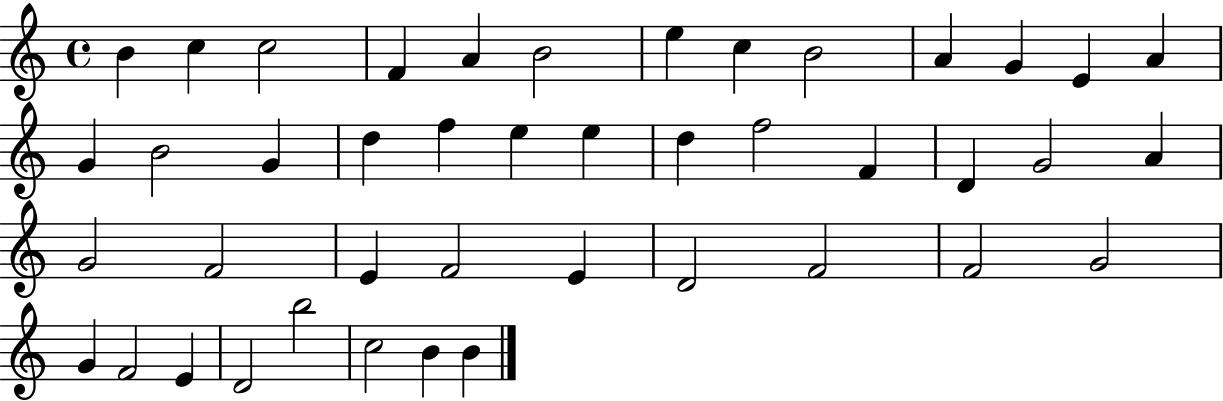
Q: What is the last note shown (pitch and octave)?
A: B4